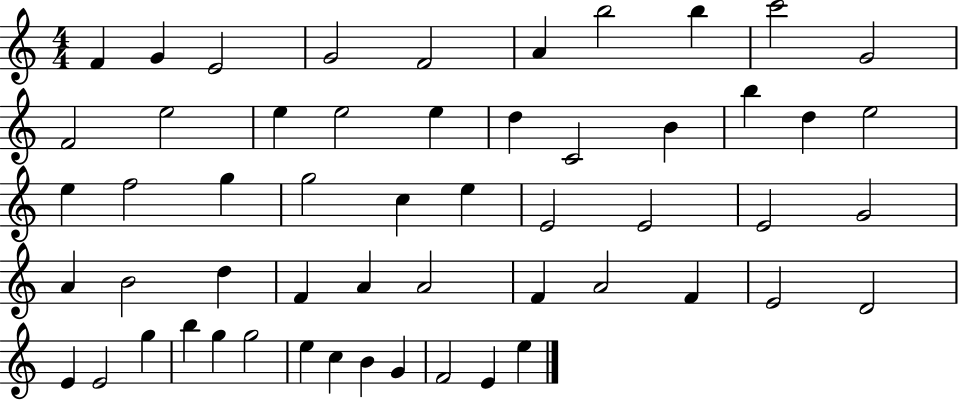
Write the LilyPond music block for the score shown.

{
  \clef treble
  \numericTimeSignature
  \time 4/4
  \key c \major
  f'4 g'4 e'2 | g'2 f'2 | a'4 b''2 b''4 | c'''2 g'2 | \break f'2 e''2 | e''4 e''2 e''4 | d''4 c'2 b'4 | b''4 d''4 e''2 | \break e''4 f''2 g''4 | g''2 c''4 e''4 | e'2 e'2 | e'2 g'2 | \break a'4 b'2 d''4 | f'4 a'4 a'2 | f'4 a'2 f'4 | e'2 d'2 | \break e'4 e'2 g''4 | b''4 g''4 g''2 | e''4 c''4 b'4 g'4 | f'2 e'4 e''4 | \break \bar "|."
}